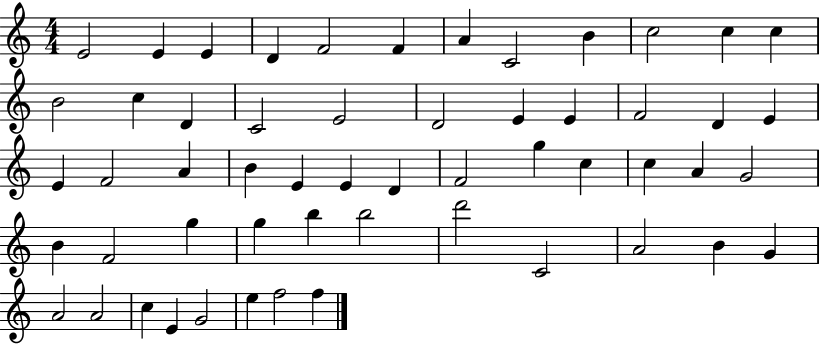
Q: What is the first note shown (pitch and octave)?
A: E4